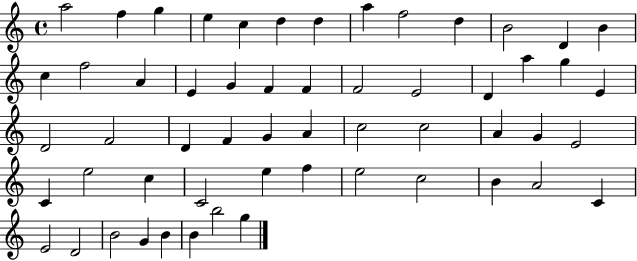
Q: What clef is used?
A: treble